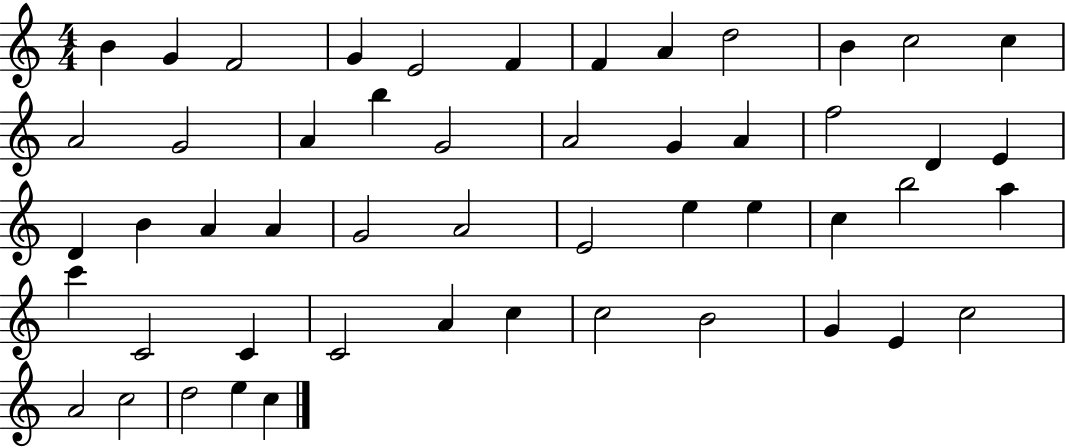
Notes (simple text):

B4/q G4/q F4/h G4/q E4/h F4/q F4/q A4/q D5/h B4/q C5/h C5/q A4/h G4/h A4/q B5/q G4/h A4/h G4/q A4/q F5/h D4/q E4/q D4/q B4/q A4/q A4/q G4/h A4/h E4/h E5/q E5/q C5/q B5/h A5/q C6/q C4/h C4/q C4/h A4/q C5/q C5/h B4/h G4/q E4/q C5/h A4/h C5/h D5/h E5/q C5/q